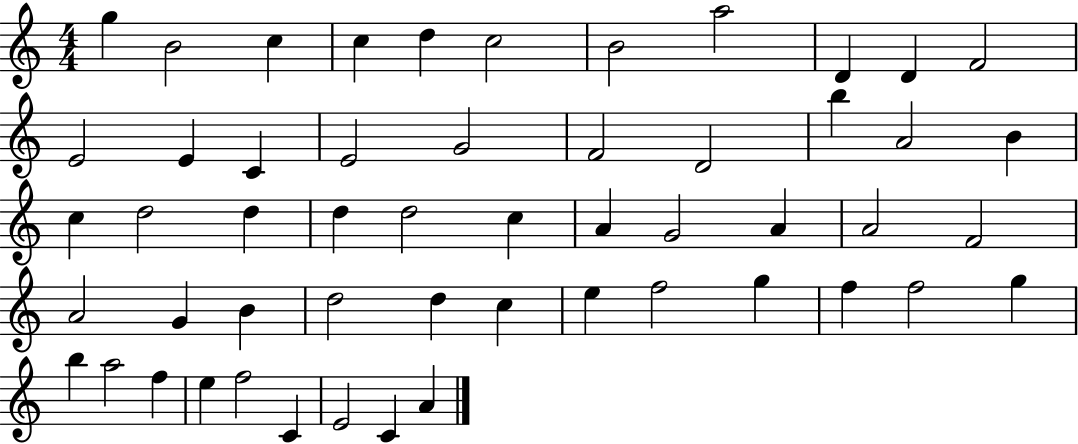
X:1
T:
M:4/4
L:1/8
K:C
g2 B4 c2 | c2 d2 c4 | B4 a4 | D2 D2 F4 |
E4 E2 C2 | E4 G4 | F4 D4 | b2 A4 B2 |
c2 d4 d2 | d2 d4 c2 | A2 G4 A2 | A4 F4 |
A4 G2 B2 | d4 d2 c2 | e2 f4 g2 | f2 f4 g2 |
b2 a4 f2 | e2 f4 C2 | E4 C2 A2 |]